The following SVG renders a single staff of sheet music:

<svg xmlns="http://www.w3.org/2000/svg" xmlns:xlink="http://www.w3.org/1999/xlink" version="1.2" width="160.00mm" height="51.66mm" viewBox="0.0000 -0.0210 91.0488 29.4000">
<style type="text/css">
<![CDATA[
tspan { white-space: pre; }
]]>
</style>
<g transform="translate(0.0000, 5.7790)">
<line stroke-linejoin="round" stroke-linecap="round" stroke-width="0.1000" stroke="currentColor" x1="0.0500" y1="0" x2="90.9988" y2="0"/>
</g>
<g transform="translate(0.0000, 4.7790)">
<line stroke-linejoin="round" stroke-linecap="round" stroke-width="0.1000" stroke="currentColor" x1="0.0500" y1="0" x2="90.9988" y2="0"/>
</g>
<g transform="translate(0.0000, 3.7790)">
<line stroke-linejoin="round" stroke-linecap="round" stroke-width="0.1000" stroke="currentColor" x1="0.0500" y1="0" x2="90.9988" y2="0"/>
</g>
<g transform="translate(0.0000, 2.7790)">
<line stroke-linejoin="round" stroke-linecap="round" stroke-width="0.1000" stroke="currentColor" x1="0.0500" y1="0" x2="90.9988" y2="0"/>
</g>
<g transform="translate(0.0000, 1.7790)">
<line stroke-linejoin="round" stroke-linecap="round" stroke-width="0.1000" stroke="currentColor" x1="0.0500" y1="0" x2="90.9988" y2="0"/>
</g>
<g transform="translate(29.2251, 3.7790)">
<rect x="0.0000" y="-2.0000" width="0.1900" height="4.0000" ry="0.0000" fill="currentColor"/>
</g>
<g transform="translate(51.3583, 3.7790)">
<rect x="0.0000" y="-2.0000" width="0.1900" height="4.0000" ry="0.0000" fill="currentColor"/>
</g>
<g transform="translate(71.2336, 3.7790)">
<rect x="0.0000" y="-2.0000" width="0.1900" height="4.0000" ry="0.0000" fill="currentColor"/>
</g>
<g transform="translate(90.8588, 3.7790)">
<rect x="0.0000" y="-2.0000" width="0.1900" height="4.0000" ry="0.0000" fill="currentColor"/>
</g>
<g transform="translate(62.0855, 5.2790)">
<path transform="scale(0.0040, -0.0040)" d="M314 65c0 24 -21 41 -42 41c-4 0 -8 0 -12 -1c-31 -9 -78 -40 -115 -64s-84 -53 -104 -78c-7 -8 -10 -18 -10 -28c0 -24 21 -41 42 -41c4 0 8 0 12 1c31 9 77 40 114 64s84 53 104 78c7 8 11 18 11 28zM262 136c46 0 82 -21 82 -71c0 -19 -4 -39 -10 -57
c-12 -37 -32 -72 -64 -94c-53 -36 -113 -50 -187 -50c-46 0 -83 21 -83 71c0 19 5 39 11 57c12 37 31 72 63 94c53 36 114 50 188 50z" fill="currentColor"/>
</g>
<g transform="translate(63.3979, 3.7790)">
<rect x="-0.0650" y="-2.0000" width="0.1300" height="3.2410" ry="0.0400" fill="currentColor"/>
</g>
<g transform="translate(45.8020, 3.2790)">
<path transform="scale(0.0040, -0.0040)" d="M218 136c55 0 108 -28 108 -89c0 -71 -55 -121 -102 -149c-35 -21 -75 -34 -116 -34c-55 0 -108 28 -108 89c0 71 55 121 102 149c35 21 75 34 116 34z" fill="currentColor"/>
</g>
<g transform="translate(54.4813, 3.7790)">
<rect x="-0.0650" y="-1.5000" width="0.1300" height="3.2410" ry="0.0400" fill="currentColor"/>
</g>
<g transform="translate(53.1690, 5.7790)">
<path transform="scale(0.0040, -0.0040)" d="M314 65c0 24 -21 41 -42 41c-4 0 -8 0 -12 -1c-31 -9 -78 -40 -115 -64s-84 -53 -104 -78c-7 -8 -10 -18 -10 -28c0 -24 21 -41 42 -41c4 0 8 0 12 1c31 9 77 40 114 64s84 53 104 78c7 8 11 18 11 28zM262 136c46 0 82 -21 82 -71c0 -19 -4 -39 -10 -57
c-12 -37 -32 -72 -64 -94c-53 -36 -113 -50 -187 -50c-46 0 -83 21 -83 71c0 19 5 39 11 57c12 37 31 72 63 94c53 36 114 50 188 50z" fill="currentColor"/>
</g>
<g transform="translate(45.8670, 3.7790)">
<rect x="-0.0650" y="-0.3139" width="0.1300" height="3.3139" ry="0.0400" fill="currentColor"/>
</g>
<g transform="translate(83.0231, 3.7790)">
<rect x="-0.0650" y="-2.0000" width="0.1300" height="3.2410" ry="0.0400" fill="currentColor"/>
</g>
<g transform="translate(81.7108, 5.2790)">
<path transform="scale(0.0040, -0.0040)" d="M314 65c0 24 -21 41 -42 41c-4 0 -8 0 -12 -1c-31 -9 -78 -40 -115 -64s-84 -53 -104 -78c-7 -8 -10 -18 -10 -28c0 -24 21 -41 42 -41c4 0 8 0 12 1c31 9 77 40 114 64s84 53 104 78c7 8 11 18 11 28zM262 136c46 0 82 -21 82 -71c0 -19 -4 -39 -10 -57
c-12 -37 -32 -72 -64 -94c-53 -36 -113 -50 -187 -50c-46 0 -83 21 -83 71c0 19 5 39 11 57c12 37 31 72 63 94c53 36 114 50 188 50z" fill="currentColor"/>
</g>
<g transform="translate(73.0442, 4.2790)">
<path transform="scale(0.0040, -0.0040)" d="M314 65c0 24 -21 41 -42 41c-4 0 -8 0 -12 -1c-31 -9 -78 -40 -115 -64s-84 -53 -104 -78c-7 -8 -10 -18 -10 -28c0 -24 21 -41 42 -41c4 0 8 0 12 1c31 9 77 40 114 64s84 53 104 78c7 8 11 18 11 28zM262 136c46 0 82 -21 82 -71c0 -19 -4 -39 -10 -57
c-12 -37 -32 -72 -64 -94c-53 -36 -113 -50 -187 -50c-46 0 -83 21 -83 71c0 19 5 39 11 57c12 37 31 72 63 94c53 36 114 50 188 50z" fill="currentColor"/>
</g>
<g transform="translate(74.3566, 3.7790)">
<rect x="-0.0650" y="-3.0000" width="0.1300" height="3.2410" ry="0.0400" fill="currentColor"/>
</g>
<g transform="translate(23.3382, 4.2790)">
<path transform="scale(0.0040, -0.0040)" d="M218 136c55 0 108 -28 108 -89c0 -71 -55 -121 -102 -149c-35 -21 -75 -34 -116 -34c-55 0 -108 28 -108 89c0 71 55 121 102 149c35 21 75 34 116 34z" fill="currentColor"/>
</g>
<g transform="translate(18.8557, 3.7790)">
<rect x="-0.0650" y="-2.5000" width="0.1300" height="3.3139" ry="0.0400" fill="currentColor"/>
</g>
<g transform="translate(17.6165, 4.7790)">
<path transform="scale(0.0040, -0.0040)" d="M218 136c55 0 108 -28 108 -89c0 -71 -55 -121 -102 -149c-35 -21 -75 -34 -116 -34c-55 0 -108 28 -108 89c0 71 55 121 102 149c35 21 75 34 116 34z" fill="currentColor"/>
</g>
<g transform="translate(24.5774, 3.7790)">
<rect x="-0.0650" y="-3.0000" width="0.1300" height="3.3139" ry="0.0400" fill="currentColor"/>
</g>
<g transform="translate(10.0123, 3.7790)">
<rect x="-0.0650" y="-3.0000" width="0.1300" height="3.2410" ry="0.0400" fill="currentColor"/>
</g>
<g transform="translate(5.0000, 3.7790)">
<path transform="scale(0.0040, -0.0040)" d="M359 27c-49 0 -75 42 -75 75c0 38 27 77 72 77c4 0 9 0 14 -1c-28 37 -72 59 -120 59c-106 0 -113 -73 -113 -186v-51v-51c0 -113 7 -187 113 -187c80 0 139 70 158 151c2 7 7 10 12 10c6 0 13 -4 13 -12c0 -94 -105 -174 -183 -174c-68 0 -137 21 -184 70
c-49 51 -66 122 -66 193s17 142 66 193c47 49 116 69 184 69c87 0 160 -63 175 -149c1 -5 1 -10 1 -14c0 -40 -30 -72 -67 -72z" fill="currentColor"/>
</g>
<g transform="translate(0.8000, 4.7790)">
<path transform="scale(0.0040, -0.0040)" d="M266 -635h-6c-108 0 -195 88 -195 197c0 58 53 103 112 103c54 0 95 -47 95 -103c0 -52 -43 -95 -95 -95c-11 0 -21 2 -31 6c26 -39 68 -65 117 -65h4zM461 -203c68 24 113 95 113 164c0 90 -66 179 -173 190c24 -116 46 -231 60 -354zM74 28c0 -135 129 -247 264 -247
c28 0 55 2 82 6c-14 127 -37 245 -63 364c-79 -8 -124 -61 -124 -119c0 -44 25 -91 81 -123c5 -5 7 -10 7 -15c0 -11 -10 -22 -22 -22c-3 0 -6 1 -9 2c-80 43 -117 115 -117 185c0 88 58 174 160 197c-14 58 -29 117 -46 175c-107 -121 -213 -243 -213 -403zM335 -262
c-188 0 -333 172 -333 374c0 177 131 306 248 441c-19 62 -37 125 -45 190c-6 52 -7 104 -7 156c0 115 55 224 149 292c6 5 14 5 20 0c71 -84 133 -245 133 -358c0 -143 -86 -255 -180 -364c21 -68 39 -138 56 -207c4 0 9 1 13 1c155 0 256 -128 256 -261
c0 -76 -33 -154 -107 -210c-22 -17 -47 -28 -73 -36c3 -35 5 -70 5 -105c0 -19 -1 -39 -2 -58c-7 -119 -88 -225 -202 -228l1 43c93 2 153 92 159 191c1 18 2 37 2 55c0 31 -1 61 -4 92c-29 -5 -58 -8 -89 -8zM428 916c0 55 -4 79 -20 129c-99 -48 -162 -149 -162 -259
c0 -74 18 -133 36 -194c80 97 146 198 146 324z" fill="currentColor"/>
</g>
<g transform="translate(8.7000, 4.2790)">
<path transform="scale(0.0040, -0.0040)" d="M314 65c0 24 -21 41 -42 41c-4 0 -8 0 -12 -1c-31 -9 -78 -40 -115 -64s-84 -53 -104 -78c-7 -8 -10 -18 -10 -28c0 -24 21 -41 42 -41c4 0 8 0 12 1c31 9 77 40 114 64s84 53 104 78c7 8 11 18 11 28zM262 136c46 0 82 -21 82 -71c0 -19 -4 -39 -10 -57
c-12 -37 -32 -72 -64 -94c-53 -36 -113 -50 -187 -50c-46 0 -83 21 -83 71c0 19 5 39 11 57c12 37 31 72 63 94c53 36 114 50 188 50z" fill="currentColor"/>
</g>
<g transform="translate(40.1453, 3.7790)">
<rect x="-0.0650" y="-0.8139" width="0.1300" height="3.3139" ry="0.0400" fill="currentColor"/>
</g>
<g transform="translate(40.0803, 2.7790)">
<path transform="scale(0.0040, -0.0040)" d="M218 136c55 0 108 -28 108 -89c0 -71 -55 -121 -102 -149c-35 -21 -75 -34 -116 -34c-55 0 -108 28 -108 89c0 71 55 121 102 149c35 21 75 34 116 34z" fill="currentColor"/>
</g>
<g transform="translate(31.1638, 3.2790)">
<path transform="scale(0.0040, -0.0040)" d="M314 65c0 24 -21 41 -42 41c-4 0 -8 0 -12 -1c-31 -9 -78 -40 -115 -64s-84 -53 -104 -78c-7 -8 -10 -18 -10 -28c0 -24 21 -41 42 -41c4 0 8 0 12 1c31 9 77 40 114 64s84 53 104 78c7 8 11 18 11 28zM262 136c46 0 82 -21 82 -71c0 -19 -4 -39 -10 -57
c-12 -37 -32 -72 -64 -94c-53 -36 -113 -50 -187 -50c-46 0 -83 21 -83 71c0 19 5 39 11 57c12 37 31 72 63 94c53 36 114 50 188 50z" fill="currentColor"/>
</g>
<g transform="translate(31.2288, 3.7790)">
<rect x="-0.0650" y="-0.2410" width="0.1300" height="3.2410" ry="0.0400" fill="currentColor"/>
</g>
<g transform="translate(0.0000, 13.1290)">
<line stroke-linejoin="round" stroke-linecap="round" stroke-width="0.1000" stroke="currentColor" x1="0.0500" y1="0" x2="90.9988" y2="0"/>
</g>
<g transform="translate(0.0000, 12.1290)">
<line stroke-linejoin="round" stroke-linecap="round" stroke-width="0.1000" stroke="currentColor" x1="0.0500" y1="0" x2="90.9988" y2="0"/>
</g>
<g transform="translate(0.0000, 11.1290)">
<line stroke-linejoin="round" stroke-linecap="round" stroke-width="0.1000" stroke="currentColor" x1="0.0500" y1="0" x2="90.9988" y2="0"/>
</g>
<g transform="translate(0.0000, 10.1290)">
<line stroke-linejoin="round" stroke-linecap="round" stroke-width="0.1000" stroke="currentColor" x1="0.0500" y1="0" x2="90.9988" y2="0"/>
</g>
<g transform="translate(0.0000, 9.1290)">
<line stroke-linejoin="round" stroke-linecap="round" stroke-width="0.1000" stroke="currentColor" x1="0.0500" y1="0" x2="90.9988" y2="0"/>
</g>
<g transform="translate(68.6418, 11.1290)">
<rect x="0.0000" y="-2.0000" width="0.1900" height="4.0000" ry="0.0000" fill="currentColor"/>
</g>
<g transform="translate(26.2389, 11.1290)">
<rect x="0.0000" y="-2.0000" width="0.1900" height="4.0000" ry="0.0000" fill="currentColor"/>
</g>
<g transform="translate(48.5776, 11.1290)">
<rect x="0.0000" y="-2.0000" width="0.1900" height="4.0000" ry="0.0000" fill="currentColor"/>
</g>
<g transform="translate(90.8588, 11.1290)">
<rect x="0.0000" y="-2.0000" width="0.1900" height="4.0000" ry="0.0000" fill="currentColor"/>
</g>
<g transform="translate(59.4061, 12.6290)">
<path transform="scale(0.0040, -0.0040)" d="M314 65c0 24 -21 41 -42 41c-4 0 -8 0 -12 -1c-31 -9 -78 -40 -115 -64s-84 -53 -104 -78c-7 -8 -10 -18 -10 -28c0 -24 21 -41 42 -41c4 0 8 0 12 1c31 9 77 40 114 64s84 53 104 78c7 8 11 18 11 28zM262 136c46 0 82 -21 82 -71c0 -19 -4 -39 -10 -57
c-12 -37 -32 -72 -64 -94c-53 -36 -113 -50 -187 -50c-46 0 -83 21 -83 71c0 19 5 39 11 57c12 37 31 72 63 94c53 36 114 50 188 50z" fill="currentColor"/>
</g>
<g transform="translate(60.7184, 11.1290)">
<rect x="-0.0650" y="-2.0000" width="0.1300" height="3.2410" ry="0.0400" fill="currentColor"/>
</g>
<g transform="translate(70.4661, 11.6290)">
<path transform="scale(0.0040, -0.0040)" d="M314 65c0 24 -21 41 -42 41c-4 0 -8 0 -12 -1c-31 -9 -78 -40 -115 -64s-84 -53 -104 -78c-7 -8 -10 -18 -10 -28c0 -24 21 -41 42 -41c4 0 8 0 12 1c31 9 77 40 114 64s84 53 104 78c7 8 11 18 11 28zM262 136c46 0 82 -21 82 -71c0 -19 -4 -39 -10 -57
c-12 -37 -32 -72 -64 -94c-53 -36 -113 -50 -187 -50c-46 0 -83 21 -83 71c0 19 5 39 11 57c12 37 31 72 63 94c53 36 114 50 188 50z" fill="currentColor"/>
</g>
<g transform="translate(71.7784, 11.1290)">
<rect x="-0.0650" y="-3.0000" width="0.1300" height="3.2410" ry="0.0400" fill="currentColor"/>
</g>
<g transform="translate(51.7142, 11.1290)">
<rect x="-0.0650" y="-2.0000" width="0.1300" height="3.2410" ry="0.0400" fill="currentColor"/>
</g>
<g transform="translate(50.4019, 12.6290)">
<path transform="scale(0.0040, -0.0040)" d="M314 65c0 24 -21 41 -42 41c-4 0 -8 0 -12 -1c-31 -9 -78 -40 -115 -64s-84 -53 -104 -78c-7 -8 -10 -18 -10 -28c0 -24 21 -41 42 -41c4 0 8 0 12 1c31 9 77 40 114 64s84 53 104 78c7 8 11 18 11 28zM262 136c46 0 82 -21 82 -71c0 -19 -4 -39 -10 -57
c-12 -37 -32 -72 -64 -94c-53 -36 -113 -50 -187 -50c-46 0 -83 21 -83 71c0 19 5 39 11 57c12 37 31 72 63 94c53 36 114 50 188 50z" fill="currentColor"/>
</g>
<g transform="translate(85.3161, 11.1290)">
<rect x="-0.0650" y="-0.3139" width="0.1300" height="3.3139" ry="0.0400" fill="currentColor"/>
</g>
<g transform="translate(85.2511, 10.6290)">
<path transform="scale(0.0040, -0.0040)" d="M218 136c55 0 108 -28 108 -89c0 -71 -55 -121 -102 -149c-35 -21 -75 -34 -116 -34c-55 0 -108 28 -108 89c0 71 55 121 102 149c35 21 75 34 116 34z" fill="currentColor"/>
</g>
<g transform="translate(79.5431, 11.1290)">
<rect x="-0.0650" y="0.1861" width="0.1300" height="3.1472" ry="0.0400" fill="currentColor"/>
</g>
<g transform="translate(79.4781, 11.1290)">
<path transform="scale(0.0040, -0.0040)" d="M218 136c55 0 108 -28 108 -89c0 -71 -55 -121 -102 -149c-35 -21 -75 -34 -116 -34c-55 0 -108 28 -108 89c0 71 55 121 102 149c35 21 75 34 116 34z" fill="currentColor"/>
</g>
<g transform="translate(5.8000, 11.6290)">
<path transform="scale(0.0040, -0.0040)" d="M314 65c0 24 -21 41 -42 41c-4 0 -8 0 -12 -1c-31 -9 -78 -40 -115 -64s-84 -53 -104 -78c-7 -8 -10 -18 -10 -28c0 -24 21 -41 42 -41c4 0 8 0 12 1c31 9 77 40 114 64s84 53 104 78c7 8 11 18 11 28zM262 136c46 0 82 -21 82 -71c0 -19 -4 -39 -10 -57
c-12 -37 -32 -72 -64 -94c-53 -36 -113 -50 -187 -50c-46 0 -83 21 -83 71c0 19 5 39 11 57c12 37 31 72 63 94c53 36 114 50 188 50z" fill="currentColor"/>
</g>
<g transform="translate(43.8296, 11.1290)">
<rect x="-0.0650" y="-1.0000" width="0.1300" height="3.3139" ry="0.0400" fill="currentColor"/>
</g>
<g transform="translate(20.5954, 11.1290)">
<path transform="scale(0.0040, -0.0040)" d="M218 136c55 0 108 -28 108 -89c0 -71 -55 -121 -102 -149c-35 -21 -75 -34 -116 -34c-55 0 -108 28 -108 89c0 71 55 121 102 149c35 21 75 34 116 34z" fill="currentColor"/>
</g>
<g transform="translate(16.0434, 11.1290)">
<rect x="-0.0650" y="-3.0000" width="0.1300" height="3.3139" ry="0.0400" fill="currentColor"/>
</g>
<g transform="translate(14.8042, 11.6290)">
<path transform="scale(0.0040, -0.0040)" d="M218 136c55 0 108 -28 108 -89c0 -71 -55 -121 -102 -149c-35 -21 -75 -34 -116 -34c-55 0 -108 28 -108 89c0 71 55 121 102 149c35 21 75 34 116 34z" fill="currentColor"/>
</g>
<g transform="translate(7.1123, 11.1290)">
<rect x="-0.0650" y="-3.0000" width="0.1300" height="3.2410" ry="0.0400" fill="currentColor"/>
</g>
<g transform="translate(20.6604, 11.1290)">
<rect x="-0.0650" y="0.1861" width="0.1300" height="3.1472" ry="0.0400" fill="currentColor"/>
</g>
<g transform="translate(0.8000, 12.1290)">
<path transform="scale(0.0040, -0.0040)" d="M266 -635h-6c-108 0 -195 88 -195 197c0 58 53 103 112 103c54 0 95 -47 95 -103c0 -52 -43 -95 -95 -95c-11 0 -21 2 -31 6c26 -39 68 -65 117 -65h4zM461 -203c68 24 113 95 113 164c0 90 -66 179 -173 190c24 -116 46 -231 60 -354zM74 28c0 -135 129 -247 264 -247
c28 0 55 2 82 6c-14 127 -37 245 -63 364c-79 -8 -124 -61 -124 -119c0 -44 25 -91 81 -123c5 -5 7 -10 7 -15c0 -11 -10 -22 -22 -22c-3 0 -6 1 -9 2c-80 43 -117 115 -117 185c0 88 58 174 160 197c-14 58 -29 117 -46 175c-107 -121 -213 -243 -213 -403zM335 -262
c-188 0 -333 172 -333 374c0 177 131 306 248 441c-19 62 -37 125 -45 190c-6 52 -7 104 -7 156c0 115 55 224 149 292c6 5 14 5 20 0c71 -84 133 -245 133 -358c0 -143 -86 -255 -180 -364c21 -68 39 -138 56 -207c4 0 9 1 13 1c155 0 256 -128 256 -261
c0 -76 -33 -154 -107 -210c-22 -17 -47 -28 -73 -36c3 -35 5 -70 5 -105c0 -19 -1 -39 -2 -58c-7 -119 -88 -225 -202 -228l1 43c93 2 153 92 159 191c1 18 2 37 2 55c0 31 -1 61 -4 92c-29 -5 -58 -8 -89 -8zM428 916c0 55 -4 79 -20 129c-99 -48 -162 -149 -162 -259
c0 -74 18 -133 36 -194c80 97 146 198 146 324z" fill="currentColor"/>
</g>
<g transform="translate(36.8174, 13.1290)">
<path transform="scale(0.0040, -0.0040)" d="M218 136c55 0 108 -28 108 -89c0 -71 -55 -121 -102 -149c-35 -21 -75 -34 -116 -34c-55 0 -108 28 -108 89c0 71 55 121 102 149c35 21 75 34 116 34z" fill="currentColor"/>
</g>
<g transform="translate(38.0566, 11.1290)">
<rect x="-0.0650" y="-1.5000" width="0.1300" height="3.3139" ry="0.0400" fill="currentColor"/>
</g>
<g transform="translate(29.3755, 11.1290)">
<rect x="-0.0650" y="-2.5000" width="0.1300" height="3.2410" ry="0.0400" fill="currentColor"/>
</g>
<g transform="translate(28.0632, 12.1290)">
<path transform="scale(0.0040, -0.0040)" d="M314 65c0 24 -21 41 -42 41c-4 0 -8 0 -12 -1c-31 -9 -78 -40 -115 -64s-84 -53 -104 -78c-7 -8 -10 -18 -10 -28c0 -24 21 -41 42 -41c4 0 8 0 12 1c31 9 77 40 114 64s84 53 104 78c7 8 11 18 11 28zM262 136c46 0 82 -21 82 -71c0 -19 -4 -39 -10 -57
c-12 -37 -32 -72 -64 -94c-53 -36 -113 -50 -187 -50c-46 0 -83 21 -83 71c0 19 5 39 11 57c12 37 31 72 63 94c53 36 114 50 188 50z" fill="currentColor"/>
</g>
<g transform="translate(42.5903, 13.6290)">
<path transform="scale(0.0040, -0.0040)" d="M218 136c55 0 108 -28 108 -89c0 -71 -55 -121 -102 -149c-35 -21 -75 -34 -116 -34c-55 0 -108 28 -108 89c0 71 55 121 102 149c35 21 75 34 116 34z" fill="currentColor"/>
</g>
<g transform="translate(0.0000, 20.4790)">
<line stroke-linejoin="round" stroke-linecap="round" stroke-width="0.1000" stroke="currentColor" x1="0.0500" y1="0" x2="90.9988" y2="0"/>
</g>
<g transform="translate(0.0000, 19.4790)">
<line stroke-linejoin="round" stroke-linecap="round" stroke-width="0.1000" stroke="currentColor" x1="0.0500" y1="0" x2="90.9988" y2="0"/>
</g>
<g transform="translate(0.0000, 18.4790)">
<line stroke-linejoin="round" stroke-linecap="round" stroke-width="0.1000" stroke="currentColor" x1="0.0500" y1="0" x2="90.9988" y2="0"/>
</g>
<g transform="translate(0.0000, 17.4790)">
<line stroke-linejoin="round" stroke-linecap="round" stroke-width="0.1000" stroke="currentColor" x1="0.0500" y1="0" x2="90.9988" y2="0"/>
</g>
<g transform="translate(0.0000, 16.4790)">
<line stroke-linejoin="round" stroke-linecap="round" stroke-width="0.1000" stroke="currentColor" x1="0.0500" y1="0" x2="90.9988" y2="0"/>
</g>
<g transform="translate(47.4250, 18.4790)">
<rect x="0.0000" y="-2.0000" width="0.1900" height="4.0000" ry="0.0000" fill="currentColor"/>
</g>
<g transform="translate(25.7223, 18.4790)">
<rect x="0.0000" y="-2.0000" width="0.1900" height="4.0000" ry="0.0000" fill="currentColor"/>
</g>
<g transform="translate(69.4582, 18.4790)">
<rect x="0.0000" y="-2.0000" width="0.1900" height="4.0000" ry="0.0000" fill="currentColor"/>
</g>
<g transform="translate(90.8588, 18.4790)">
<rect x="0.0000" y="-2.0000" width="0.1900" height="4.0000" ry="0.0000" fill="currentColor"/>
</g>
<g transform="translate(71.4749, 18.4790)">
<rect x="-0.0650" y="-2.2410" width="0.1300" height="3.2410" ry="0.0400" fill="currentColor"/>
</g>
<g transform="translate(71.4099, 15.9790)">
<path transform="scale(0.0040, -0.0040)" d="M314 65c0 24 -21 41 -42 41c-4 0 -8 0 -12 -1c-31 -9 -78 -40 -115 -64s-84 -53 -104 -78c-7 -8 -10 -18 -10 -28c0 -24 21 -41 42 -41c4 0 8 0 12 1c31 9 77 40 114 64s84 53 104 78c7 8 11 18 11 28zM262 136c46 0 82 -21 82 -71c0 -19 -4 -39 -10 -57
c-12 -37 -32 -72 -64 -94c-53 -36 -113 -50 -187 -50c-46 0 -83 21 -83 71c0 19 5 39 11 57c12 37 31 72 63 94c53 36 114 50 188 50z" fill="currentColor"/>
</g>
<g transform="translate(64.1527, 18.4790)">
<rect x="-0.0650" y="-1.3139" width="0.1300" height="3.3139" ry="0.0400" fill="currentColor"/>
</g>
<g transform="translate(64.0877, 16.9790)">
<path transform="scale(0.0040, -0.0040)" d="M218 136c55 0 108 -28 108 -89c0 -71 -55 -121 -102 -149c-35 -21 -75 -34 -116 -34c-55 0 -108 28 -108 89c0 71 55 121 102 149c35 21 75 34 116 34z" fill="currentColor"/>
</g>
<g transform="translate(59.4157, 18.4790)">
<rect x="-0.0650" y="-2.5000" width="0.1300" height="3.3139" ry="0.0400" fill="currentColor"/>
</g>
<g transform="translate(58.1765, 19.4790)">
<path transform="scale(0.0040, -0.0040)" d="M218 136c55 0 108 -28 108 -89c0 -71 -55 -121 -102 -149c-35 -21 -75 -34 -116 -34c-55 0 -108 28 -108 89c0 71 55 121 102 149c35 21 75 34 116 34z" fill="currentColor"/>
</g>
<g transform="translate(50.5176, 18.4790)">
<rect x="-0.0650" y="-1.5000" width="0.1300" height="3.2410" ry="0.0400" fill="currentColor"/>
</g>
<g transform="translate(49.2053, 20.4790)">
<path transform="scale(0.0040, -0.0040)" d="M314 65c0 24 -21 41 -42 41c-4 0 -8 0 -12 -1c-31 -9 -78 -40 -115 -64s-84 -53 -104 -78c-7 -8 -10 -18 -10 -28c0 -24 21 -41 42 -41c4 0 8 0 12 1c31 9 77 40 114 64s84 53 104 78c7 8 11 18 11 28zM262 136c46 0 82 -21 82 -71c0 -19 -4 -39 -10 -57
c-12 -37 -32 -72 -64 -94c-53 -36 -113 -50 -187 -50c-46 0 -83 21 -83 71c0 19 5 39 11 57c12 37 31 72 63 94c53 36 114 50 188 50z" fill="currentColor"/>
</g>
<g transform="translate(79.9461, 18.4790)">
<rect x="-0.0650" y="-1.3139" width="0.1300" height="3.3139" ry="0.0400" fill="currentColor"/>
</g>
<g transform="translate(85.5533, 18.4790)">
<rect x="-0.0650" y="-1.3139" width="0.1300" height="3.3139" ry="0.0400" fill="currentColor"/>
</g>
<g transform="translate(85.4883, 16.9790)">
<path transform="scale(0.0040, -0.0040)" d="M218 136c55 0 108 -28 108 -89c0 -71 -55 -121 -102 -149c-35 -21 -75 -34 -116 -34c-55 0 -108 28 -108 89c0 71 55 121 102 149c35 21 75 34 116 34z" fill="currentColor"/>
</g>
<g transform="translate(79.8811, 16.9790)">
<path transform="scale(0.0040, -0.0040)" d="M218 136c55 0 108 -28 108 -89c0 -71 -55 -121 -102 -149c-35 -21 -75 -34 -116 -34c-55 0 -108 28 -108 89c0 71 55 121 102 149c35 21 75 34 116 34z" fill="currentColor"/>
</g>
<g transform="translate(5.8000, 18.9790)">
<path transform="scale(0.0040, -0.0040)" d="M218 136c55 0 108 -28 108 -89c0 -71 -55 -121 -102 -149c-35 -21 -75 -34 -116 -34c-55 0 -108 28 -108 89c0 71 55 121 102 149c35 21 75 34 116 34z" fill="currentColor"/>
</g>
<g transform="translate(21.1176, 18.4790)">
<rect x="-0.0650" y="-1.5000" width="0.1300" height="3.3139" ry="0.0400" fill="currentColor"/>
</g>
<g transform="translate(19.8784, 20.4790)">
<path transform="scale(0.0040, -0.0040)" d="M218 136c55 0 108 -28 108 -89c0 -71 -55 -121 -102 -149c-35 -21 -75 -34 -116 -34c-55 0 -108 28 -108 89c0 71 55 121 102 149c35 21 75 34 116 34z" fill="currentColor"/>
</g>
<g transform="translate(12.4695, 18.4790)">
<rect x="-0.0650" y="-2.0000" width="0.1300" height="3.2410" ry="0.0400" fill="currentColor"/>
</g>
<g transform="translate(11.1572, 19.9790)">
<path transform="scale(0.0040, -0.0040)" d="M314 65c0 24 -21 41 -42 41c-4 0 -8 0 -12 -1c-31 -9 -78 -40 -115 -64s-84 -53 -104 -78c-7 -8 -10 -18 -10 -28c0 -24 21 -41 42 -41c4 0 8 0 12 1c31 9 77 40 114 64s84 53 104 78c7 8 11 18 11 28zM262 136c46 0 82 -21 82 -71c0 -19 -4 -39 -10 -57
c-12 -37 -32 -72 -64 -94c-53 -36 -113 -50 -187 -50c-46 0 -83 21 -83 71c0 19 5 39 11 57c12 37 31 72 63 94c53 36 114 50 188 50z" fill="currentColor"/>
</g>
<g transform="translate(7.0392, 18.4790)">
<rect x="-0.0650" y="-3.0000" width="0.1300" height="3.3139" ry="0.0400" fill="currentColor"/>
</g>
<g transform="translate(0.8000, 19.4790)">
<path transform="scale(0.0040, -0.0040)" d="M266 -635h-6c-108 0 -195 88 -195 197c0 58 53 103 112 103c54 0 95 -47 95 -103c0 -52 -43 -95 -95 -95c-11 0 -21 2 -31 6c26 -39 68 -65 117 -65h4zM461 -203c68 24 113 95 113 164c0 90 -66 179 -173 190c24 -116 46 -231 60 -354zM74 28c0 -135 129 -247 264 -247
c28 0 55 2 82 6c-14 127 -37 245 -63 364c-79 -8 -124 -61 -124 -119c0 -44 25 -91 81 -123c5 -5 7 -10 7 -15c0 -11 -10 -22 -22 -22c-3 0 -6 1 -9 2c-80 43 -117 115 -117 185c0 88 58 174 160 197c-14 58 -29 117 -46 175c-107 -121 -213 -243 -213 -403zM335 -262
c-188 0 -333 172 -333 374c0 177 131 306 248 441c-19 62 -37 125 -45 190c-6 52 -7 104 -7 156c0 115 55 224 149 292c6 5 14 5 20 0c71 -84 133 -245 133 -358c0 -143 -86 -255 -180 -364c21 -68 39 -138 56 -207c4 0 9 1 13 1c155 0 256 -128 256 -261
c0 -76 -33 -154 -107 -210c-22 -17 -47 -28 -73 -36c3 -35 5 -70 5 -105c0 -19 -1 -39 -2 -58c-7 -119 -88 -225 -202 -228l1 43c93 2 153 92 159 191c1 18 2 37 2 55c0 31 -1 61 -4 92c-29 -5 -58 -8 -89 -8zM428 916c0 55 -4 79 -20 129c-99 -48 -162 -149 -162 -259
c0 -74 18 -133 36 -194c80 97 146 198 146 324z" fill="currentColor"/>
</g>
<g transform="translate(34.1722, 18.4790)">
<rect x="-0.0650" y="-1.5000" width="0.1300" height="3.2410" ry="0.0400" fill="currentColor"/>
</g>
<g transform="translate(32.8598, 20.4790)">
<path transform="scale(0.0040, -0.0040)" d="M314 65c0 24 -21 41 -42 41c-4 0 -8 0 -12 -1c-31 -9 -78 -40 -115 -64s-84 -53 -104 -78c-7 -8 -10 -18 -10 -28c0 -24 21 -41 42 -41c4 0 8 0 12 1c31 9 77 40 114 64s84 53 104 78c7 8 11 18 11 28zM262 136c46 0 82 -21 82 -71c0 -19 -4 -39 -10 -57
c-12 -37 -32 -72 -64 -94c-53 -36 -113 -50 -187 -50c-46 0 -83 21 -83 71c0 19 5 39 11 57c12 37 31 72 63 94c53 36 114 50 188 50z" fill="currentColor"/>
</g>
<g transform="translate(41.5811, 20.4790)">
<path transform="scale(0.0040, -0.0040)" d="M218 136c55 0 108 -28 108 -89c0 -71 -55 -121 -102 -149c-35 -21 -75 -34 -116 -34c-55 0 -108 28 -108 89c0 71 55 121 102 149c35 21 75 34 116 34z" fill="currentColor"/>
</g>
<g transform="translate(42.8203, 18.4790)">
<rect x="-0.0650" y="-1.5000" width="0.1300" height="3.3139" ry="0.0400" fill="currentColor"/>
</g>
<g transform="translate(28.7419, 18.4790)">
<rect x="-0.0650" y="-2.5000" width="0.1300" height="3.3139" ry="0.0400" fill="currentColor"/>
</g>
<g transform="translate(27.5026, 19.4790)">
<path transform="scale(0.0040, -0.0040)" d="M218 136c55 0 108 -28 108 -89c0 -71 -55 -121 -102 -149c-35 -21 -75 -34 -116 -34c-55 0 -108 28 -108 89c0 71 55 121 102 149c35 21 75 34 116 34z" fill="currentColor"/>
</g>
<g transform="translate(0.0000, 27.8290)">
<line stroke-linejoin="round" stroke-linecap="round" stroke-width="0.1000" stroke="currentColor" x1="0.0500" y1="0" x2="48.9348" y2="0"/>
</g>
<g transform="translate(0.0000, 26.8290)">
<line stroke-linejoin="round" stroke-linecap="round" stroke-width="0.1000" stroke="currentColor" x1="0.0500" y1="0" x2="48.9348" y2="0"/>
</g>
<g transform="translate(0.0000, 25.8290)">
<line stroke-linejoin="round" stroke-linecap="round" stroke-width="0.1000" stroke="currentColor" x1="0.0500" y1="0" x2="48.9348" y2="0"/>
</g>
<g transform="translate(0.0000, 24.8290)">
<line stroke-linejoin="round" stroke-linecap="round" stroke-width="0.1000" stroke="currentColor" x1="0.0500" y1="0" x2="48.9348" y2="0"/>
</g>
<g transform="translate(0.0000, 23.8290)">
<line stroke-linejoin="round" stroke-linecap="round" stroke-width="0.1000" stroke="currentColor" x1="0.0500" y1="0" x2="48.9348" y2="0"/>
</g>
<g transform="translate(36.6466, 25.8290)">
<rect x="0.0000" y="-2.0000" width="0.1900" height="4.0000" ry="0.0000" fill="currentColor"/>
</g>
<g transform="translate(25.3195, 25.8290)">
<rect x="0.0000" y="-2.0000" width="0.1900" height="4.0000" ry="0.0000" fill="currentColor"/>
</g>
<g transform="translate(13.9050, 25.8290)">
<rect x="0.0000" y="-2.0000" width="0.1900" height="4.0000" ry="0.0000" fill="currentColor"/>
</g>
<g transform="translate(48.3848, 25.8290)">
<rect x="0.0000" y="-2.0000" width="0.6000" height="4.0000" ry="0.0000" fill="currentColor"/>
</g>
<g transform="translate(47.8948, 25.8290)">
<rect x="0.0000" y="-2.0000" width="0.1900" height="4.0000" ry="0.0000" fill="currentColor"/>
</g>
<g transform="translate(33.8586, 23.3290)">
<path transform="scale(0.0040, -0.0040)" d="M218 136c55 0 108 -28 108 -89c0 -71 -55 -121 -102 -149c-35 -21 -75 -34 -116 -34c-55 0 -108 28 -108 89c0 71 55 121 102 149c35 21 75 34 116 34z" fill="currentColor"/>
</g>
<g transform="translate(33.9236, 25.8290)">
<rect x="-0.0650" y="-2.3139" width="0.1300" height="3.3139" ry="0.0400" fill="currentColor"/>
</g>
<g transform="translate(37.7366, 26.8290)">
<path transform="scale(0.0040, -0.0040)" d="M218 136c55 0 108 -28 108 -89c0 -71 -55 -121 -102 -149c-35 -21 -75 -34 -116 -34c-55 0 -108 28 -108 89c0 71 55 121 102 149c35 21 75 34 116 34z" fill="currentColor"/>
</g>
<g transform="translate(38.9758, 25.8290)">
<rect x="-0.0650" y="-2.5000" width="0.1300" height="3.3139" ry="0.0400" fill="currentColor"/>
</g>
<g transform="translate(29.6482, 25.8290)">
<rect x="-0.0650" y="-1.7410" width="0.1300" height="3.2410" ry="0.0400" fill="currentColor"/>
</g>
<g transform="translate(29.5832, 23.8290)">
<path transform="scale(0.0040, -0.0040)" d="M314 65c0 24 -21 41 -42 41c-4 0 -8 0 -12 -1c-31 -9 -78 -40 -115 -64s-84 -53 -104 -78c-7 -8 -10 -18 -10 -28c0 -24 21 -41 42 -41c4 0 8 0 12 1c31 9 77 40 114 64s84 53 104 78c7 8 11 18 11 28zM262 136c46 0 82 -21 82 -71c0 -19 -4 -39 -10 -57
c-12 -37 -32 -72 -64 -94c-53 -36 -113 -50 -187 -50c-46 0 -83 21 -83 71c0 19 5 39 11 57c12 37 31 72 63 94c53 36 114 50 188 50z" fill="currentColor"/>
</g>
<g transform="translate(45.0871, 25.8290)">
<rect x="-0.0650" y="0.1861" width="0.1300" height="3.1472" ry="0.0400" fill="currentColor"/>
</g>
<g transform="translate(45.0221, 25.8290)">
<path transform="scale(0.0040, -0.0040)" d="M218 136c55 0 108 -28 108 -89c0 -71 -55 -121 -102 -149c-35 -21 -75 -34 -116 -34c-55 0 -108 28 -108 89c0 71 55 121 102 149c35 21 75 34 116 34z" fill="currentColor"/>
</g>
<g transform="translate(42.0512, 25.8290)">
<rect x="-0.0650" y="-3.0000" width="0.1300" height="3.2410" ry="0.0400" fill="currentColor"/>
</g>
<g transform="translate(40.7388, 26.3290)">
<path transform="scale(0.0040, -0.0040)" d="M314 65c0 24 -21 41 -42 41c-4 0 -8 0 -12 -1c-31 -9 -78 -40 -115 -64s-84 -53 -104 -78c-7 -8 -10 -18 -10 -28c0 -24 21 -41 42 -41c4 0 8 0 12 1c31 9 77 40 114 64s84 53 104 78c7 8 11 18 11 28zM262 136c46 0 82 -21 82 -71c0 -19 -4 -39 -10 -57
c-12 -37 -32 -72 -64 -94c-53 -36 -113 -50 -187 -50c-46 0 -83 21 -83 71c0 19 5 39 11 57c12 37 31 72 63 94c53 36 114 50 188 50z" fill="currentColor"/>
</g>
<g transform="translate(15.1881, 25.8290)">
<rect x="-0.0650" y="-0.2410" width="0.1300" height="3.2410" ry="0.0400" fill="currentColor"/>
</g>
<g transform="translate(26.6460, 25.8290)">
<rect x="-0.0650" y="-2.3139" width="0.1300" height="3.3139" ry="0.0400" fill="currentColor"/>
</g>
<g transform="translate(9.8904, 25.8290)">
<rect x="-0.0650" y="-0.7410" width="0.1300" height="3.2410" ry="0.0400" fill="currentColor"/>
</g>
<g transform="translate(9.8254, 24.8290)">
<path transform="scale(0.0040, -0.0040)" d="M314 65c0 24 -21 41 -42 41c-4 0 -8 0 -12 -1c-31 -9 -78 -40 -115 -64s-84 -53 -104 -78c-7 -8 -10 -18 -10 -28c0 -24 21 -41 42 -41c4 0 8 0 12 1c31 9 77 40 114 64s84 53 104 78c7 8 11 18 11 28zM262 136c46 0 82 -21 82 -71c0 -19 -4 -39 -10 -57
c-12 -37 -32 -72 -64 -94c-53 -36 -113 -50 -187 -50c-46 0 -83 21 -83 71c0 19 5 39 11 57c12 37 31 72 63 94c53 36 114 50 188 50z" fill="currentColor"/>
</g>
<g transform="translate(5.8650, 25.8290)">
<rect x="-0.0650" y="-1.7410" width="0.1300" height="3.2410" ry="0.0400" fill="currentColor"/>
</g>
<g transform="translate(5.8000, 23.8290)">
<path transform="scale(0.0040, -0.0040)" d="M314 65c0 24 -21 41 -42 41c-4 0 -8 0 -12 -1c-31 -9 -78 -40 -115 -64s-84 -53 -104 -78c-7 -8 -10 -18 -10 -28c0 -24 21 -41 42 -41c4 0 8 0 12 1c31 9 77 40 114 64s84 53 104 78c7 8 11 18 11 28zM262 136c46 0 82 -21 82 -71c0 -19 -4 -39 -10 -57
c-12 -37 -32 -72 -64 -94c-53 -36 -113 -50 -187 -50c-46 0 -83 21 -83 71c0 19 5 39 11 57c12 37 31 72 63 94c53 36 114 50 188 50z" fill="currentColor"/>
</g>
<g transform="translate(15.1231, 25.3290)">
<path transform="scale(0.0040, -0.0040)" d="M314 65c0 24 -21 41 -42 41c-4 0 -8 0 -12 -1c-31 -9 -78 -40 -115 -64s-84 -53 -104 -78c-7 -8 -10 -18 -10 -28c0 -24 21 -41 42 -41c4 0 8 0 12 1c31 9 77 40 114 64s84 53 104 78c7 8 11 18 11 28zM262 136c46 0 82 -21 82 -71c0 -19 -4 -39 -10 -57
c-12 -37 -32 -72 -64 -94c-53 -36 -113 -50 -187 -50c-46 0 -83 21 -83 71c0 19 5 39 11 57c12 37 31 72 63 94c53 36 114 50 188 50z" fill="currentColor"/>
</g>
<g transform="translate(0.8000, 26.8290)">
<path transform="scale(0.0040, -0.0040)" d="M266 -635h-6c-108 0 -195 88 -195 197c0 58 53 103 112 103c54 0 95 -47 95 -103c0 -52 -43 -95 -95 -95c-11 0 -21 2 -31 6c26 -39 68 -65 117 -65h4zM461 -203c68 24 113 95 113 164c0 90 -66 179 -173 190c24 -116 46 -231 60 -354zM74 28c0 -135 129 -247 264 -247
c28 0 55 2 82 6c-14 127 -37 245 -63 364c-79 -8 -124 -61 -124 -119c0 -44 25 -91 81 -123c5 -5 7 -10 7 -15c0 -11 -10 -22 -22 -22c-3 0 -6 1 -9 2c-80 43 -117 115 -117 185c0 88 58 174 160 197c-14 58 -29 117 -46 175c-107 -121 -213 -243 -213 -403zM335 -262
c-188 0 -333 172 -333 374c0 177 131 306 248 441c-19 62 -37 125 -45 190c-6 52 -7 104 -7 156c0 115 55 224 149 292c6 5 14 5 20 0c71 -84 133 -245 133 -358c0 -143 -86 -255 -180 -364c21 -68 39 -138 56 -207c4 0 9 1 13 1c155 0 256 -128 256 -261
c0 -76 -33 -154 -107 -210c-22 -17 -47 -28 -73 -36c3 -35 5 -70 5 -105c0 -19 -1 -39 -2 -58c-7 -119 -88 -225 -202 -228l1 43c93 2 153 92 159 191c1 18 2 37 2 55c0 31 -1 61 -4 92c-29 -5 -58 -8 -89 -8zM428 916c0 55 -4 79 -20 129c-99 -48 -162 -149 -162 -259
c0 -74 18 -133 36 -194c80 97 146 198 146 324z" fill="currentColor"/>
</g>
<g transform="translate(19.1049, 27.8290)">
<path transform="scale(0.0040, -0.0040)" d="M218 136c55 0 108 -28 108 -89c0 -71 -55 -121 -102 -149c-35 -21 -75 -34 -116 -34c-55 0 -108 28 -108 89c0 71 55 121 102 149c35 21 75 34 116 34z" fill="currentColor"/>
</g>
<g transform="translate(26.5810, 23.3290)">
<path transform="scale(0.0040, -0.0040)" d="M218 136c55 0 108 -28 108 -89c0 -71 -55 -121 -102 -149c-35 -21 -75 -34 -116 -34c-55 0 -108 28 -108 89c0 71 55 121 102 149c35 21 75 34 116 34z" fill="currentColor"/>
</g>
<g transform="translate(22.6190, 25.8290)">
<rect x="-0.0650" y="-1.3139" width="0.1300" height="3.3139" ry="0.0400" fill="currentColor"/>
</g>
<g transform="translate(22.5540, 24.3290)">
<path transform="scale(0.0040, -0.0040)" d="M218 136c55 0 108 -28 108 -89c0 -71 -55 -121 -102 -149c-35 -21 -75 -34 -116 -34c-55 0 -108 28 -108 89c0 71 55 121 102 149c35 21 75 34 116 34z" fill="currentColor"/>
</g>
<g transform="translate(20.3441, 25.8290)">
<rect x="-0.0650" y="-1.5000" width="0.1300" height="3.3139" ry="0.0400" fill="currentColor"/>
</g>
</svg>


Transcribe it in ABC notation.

X:1
T:
M:C
L:1/8
K:C
A4 G2 A2 | c4 d2 c2 | E4 F4 | A4 F4 |
A4 A2 B2 | G4 E2 D2 | F4 F4 | A4 B2 c2 |
A2 F4 E2 | G2 E4 E2 | E4 G2 e2 | g4 e2 e2 |
f4 d4 | c4 E2 e2 | g2 f4 g2 | G2 A4 B2 |]